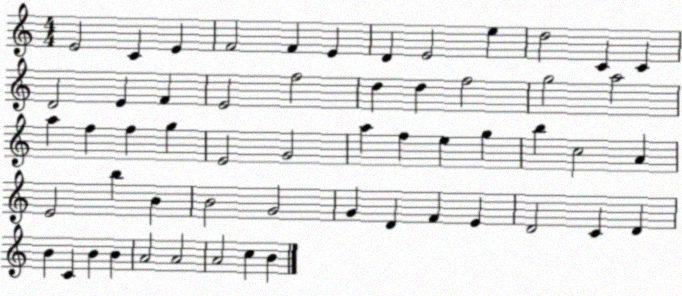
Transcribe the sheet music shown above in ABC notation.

X:1
T:
M:4/4
L:1/8
K:C
E4 C2 E2 | F4 F2 E2 | D2 E4 e2 | d4 C2 C2 |
D4 E2 F2 | E4 f4 | d2 d2 f4 | g4 a4 |
a2 f2 f2 g2 | E4 G4 | a2 f2 e2 g2 | b2 c4 A2 |
E4 b2 B2 | B4 G4 | G2 D2 F2 E2 | D4 C2 D2 |
B2 C2 B2 B2 | A4 A4 | A4 c2 B2 |]